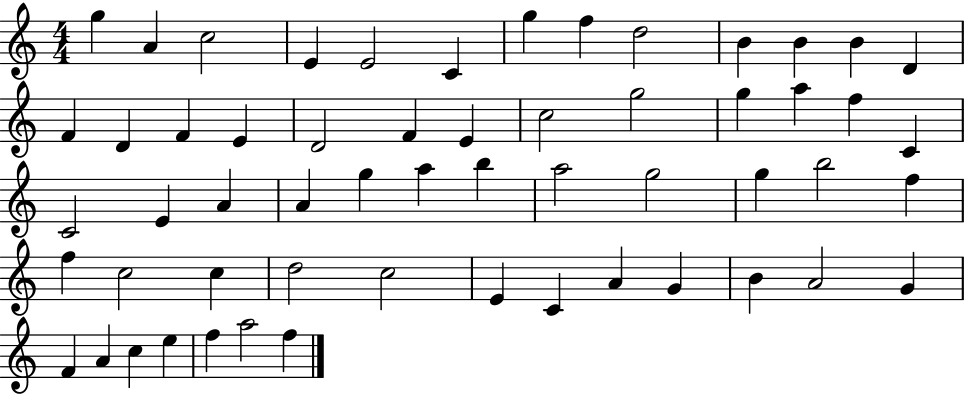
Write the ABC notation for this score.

X:1
T:
M:4/4
L:1/8
K:C
g2 A2 c4 | E2 E4 C2 | g2 f2 d4 | B2 B2 B2 D2 |
F2 D2 F2 E2 | D4 F2 E2 | c4 g4 | g2 a2 f2 C2 |
C4 E2 A2 | A2 g2 a2 b2 | a4 g4 | g2 b4 f2 |
f2 c4 c2 | d4 c4 | E2 C2 A2 G2 | B2 A4 G2 |
F2 A2 c2 e2 | f2 a4 f2 |]